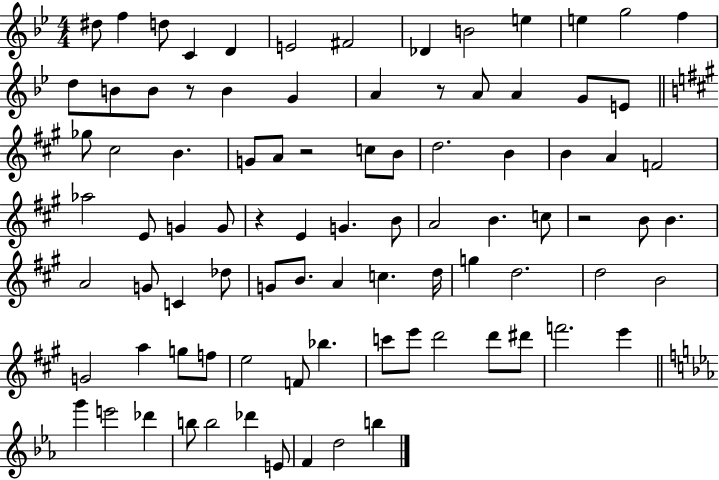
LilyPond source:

{
  \clef treble
  \numericTimeSignature
  \time 4/4
  \key bes \major
  dis''8 f''4 d''8 c'4 d'4 | e'2 fis'2 | des'4 b'2 e''4 | e''4 g''2 f''4 | \break d''8 b'8 b'8 r8 b'4 g'4 | a'4 r8 a'8 a'4 g'8 e'8 | \bar "||" \break \key a \major ges''8 cis''2 b'4. | g'8 a'8 r2 c''8 b'8 | d''2. b'4 | b'4 a'4 f'2 | \break aes''2 e'8 g'4 g'8 | r4 e'4 g'4. b'8 | a'2 b'4. c''8 | r2 b'8 b'4. | \break a'2 g'8 c'4 des''8 | g'8 b'8. a'4 c''4. d''16 | g''4 d''2. | d''2 b'2 | \break g'2 a''4 g''8 f''8 | e''2 f'8 bes''4. | c'''8 e'''8 d'''2 d'''8 dis'''8 | f'''2. e'''4 | \break \bar "||" \break \key ees \major g'''4 e'''2 des'''4 | b''8 b''2 des'''4 e'8 | f'4 d''2 b''4 | \bar "|."
}